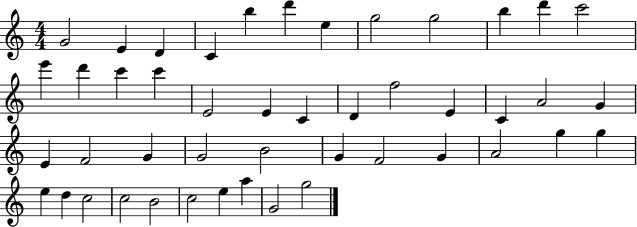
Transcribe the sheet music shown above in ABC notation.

X:1
T:
M:4/4
L:1/8
K:C
G4 E2 D2 | C2 b2 d'2 e2 | g4 g4 | b2 d'2 c'4 |
e'2 d'2 c'2 c'2 | E4 E2 C2 | D2 f4 E2 | C2 A4 G2 |
E2 F4 G2 | G4 B4 | G2 F4 G2 | A4 g2 g2 |
e2 d2 c4 | c4 B4 | c4 e2 a2 | G4 g4 |]